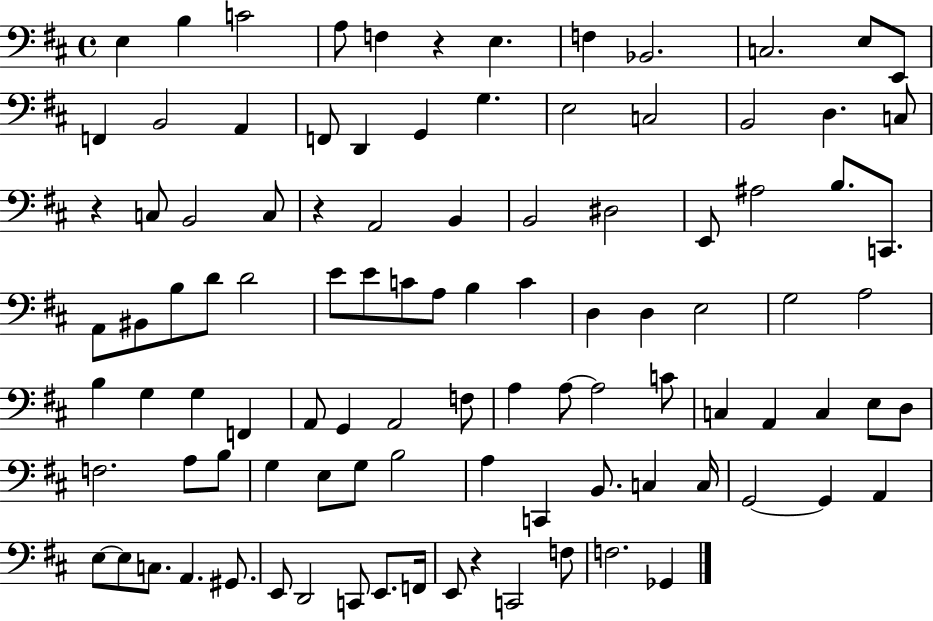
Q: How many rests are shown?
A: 4